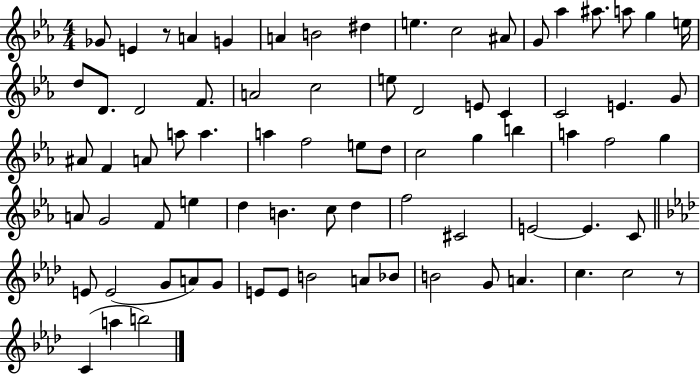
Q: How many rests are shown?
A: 2